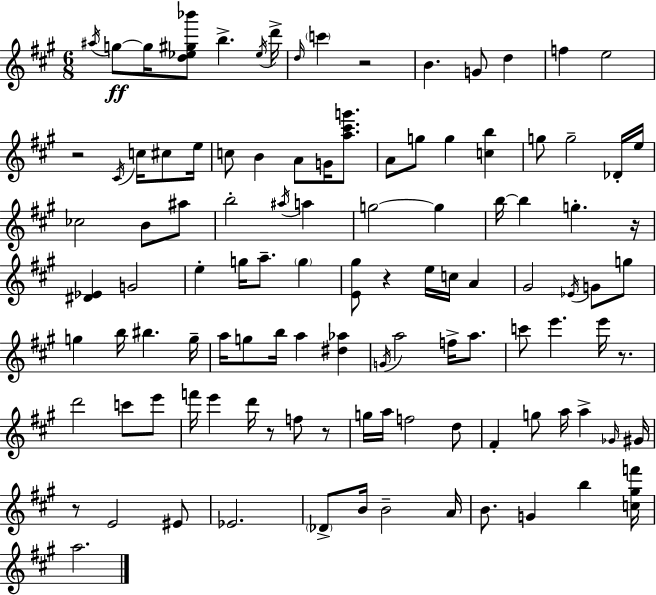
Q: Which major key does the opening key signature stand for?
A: A major